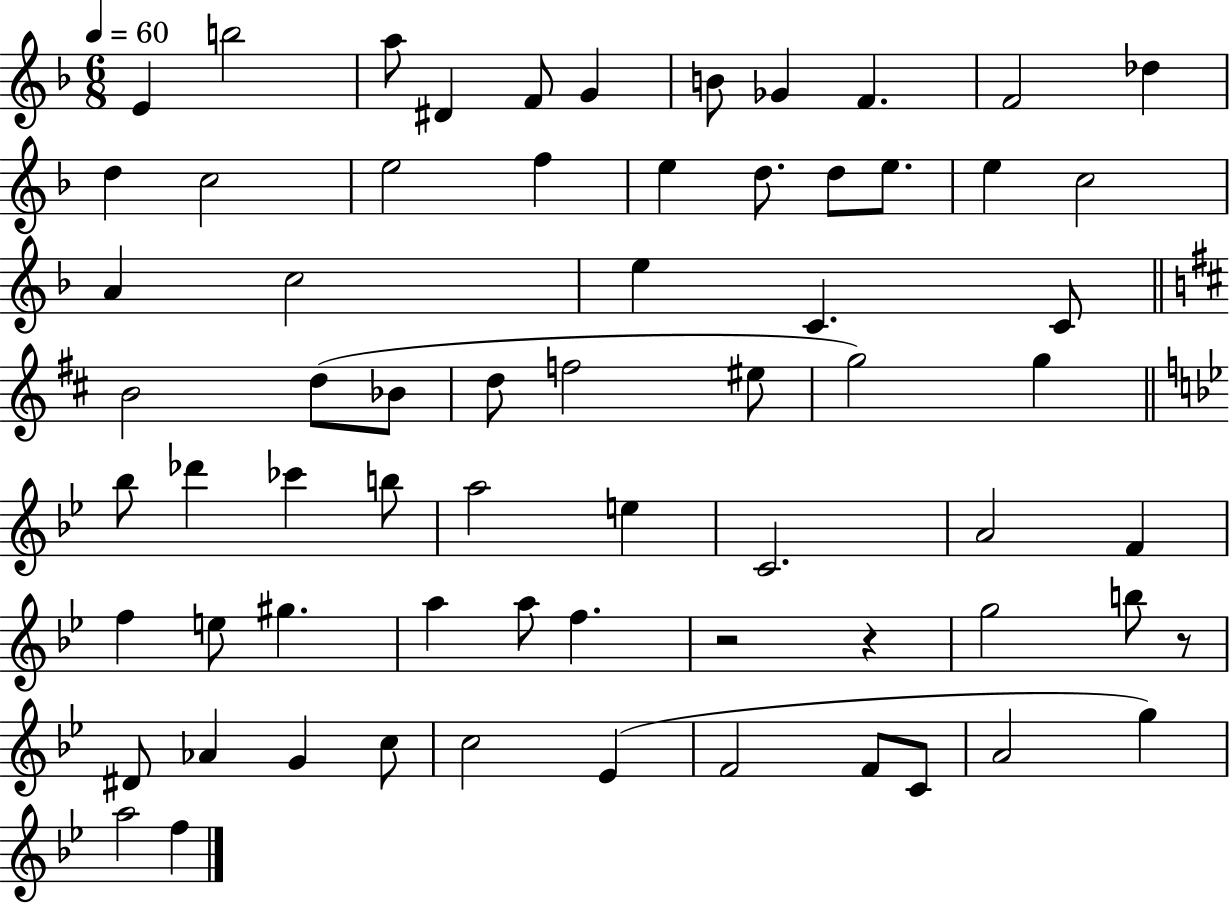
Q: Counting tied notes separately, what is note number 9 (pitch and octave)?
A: F4